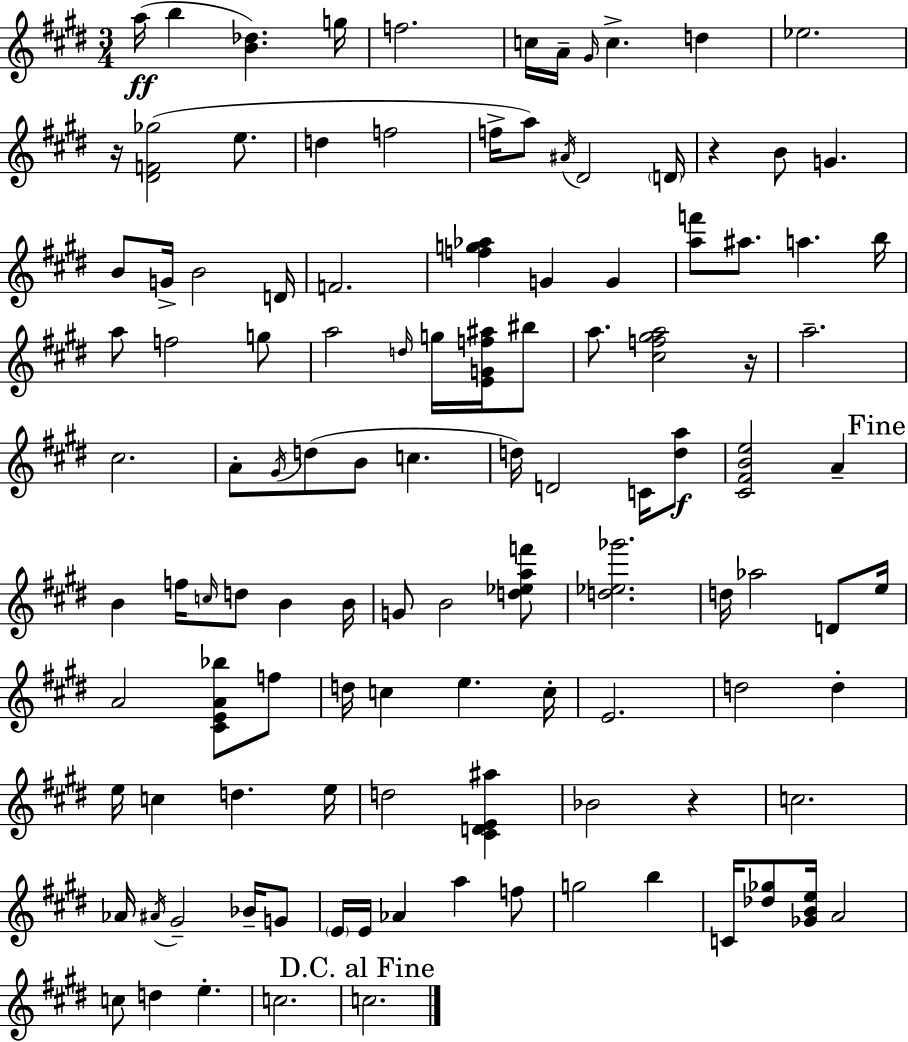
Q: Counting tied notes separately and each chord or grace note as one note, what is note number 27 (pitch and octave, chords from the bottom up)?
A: F4